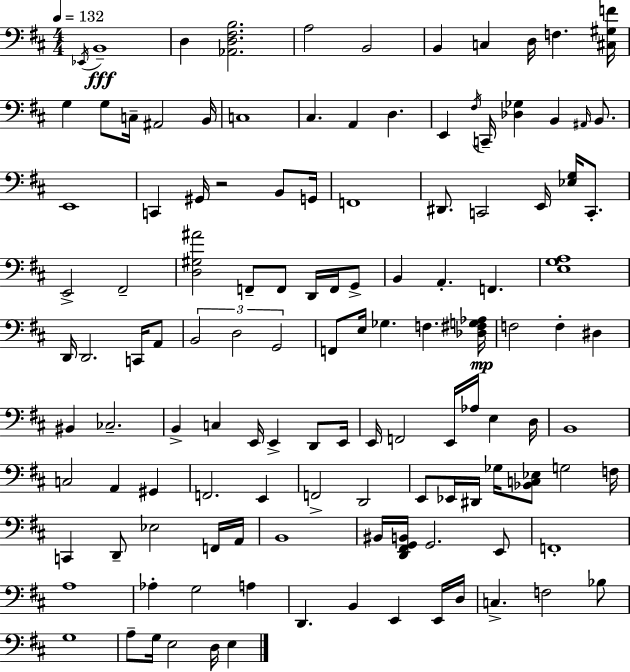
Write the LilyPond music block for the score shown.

{
  \clef bass
  \numericTimeSignature
  \time 4/4
  \key d \major
  \tempo 4 = 132
  \acciaccatura { ees,16 }\fff b,1-- | d4 <aes, d fis b>2. | a2 b,2 | b,4 c4 d16 f4. <cis gis f'>16 | \break g4 g8 c16-- ais,2 b,16 | c1 | cis4. a,4 d4. | e,4 \acciaccatura { fis16 } c,16-- <des ges>4 b,4 \grace { ais,16 } b,8. | \break e,1 | c,4 gis,16 r2 b,8 g,16 | f,1 | dis,8. c,2 e,16 <ees g>16 c,8.-. | \break e,2-> fis,2-- | <d gis ais'>2 f,8-- f,8 d,16 f,16 g,8-> | b,4 a,4.-. f,4. | <e g a>1 | \break d,16 d,2. c,16 a,8 | \tuplet 3/2 { b,2 d2 g,2 } | f,8 e16 ges4. f4. <des fis g aes>16\mp | f2 f4-. dis4 | \break bis,4 ces2.-- | b,4-> c4 e,16 e,4-> d,8 e,16 | e,16 f,2 e,16 aes16 e4 d16 | b,1 | \break c2 a,4 gis,4 | f,2. e,4 | f,2-> d,2 | e,8 ees,16 dis,16 ges16 <bes, c ees>8 g2 f16 | \break c,4 d,8-- ees2 f,16 a,16 | b,1 | bis,16 <d, fis, g, b,>16 g,2. e,8 | f,1-. | \break a1 | aes4-. g2 a4 | d,4. b,4 e,4 e,16 d16 | c4.-> f2 bes8 | \break g1 | a8-- g16 e2 d16 e4 | \bar "|."
}